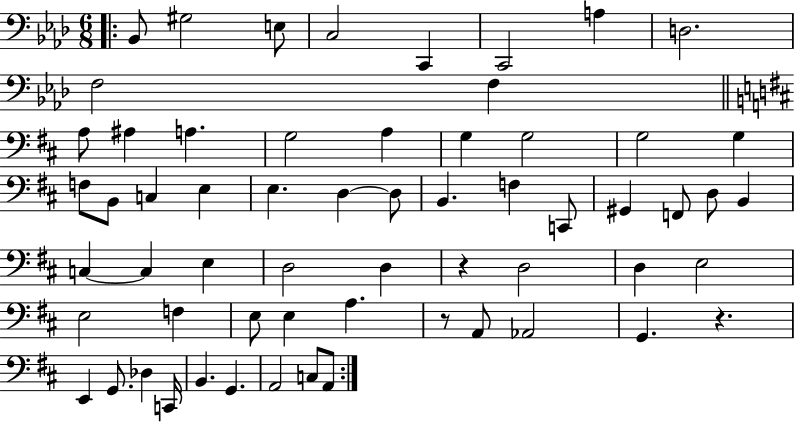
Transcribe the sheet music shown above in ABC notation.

X:1
T:
M:6/8
L:1/8
K:Ab clef=bass
|: B,, ^G,4 =E, | C,4 C,,2 | C,,4 =A,2 | =D,6 |
F,4 F,2 ||
K:D clef=bass
A, ^A,2 =A,3 | G,4 A,2 | G,2 G,4 | G,4 G,2 |
=F, B,, =C,2 E,2 | E,3 D,2- D, | B,,3 =F,2 =C,, | ^G,,2 =F,, D, B,,2 |
=C,2- =C,2 E,2 | D,4 D,2 | z2 D,4 | D,2 E,4 |
E,4 =F,2 | E, E,2 A,3 | z A,, _A,,4 | G,,3 z3 |
E,,2 G,,3/2 _D,2 =C,,/2 | B,,3 G,,3 | A,,4 =C, A,, :|